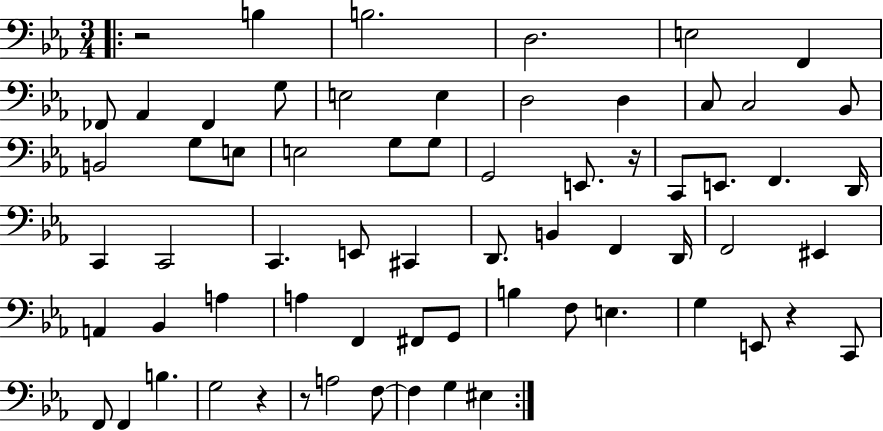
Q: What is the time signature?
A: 3/4